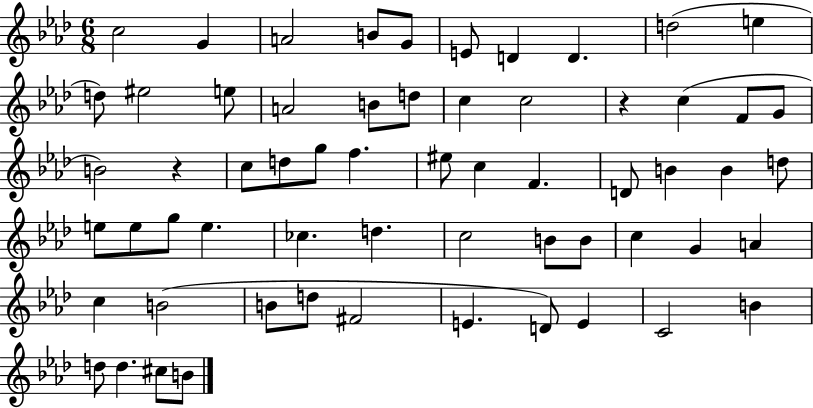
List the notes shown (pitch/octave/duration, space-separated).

C5/h G4/q A4/h B4/e G4/e E4/e D4/q D4/q. D5/h E5/q D5/e E#5/h E5/e A4/h B4/e D5/e C5/q C5/h R/q C5/q F4/e G4/e B4/h R/q C5/e D5/e G5/e F5/q. E#5/e C5/q F4/q. D4/e B4/q B4/q D5/e E5/e E5/e G5/e E5/q. Cb5/q. D5/q. C5/h B4/e B4/e C5/q G4/q A4/q C5/q B4/h B4/e D5/e F#4/h E4/q. D4/e E4/q C4/h B4/q D5/e D5/q. C#5/e B4/e